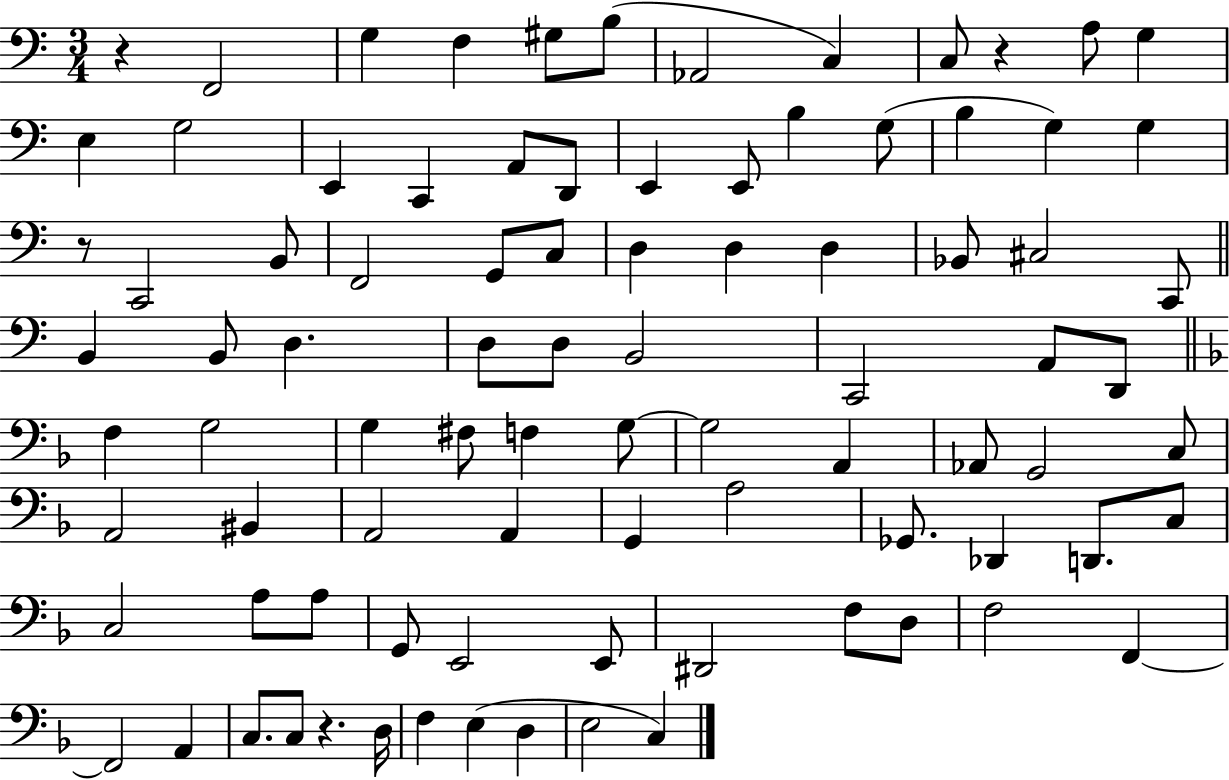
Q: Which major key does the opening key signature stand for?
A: C major